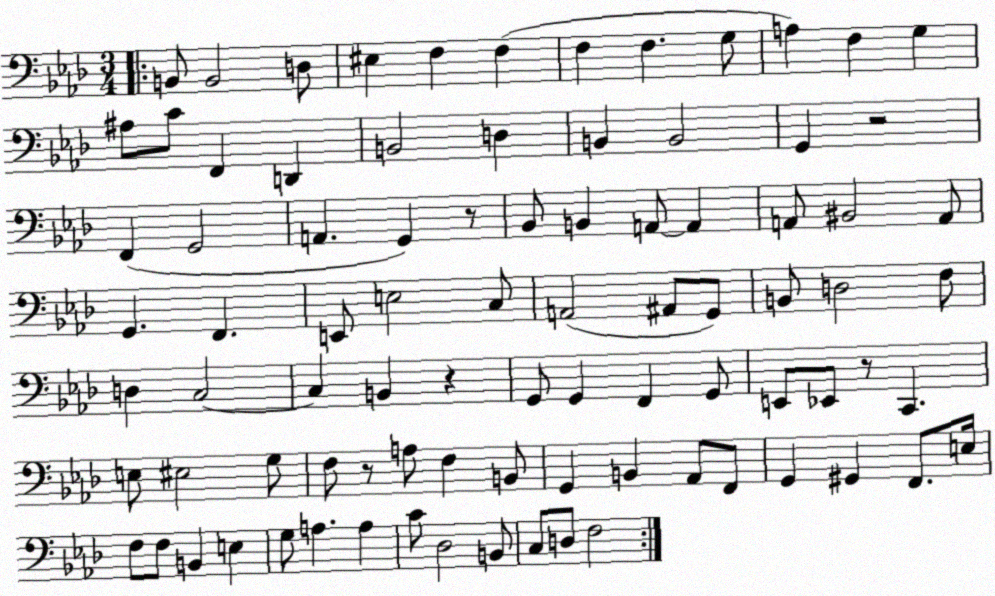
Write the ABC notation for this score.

X:1
T:
M:3/4
L:1/8
K:Ab clef=bass
|: =B,, =B,,4 =D, | ^E,2 F,2 (F,2 | F,2 F,3 G, | =A,2) F,2 G,2 |
^A, C F,,2 =D,,2 | =B,,4 =D,2 | =B,,2 =B,,4 | G,,2 z4 |
(F,,2 G,,4 | =A,,3 G,,2) z | B,, =B,,2 =A,,- =A,,2 | =A,, ^B,,4 =A,, |
G,,3 F,,3 | =E,, =E,4 C, | (=A,,4 ^A,, G,,) | =B,, =D,4 F, |
=D,2 C,4- | C,2 =B,,2 z2 | G,, G,,2 F,,2 G,, | =E,, _E,, z C,,3 |
=E, ^E,4 G, | F, z =A, F,2 =B,, | G,,2 =B,,2 A,, F,, | G,,2 ^G,,2 F,,3/2 =E,/2 |
F, F, =B,,2 =E,2 | G, =A,3 =A,2 | C D,4 =B,, | C, =D, F,4 :|